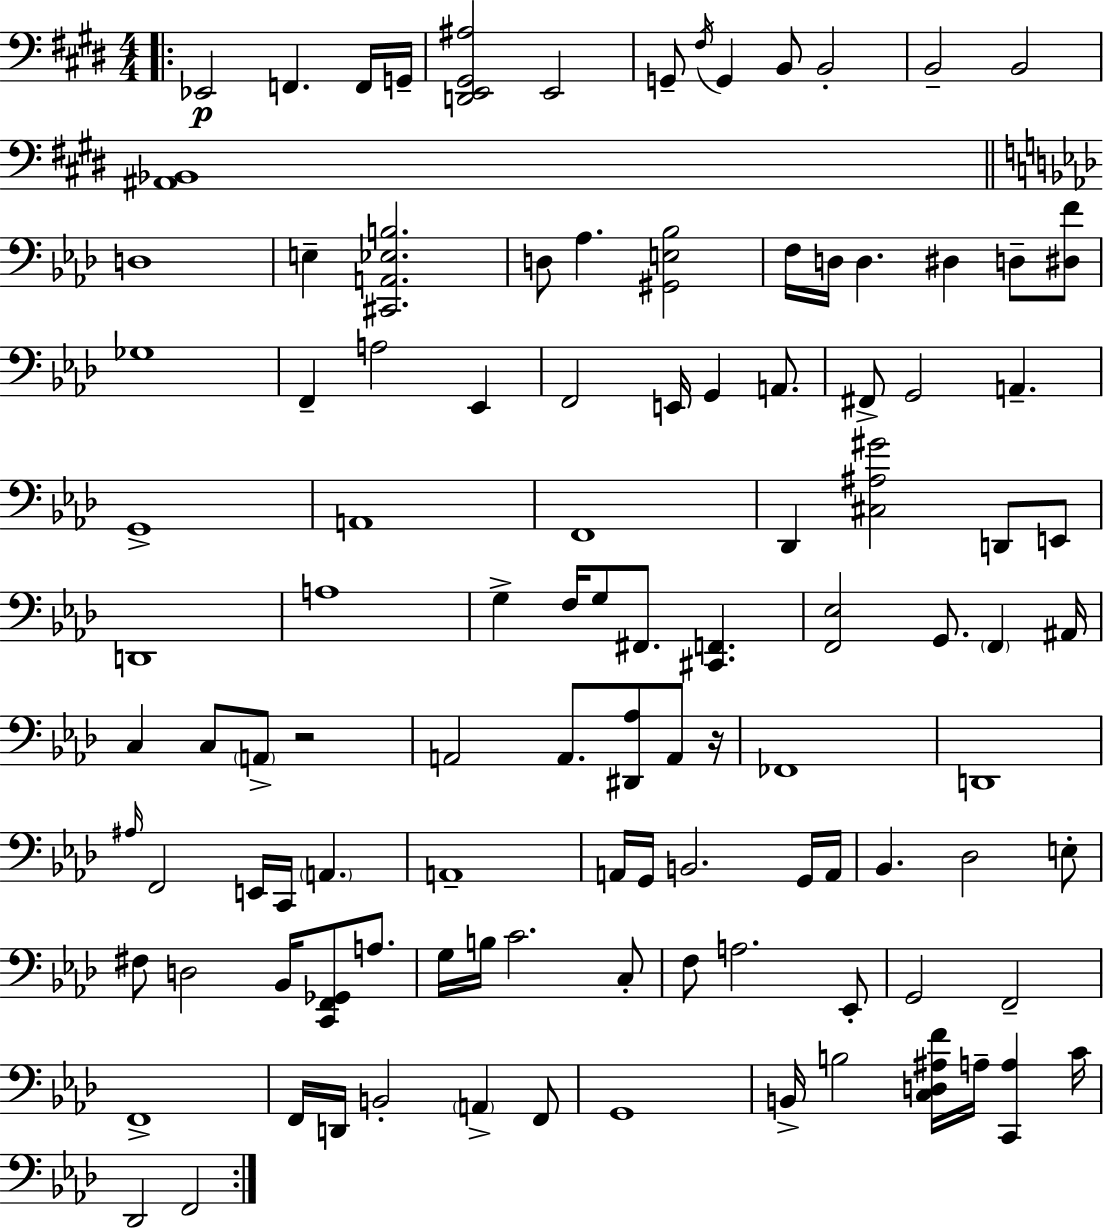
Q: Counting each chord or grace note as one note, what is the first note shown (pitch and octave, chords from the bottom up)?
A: Eb2